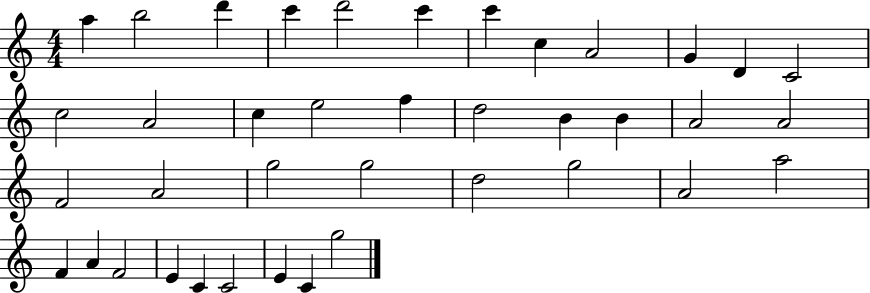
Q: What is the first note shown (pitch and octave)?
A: A5